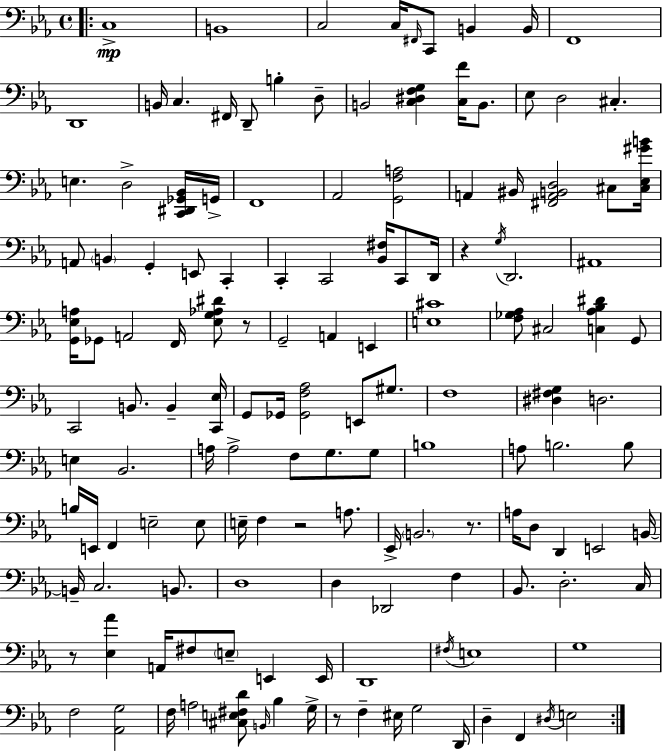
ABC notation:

X:1
T:
M:C
L:1/8
K:Eb clef=bass
|: !mp!!accent!C,8 | =B,,8 | C,4 C,/2 {^F,,/2} C,, =B,,2 =B,,/2 | F,,8 |
D,,8 | =B,,/2 C,3 ^F,,/2 !tenuto!D,, .=B,2 !tenuto!D, | =B,,4 [C,^D,F,G,]2 [C,F]/2 =B,,3/2 | E, D,4 .^C,3 |
=E,3 !accent!D,4 [C,,^D,,_G,,B,,]/2 !accent!=G,,/2 | F,,8 | A,,4 [G,,F,=A,]4 | =A,,2 ^B,,/2 [^F,,=A,,=B,,D,]4 ^C, [^C,E,^G=B]/2 |
=A,, =B,,2 .G,,2 =E,, .C,,2 | .C,,2 C,,4 [B,,^F,]/2 C,, D,,/2 | z2 {/G,/2} D,,6 | ^A,,8 |
[G,,E,=A,]/2 _G,, =A,,4 F,,/2 [E,=G,_A,^D] z | !tenuto!G,,4 =A,,2 =E,,2 | [=E,^C]8 | [F,_G,A,] ^C,4 [=C,A,B,^D]2 =G,, |
C,,4 =B,,3/2 !tenuto!=B,,2 [C,,E,]/2 | G,, _G,,/2 [_G,,F,A,]4 =E,, ^G,3/2 | F,8 | [^D,^F,G,]2 =D,6 |
=E,2 B,,6 | =A,/2 !accent!=A,4 F, G,3/2 G, | =B,8 | =A, =B,6 =B, |
=B,/2 =E,,/2 F,,2 !tenuto!=E,4 =E, | !tenuto!=E,/2 F,2 z4 =A,3/2 | !accent!E,,/2 =B,,6 z3/2 | =A,/2 D, D,,2 =E,,4 =B,,/2- |
!tenuto!=B,,/2 C,6 =B,,3/2 | D,8 | D,2 _D,,4 F,2 | B,,3/2 .D,6 C,/2 |
z [E,A]2 =A,,/2 ^F, !tenuto!=E, =E,,2 =E,,/2 | D,,8 | {/^F,/2} =E,8 | G,8 |
F,4 [A,,G,]4 | F,/2 =A,4 [^C,=E,^F,D] {=B,,/2} _B,2 !accent!G,/2 | z !tenuto!F,2 ^E,/2 G,4 D,,/2 | !tenuto!D,2 F,,2 {/^D,/2} =E,4 :|